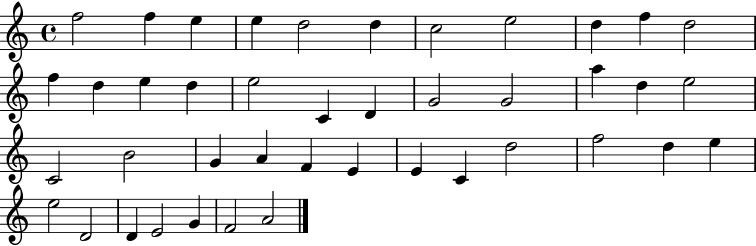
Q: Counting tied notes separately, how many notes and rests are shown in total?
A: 42